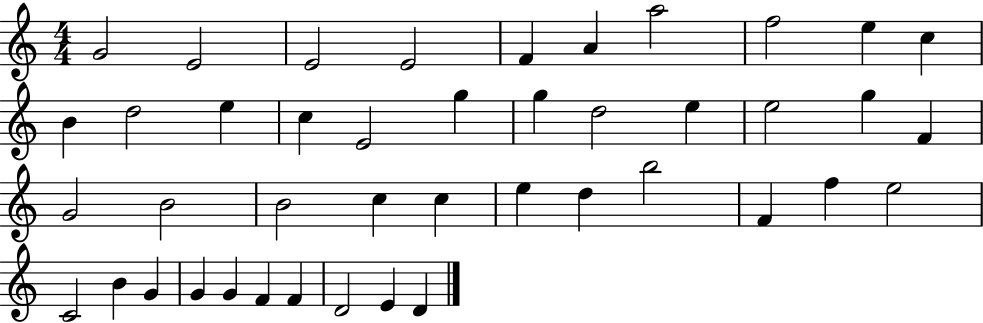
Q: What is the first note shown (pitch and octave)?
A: G4